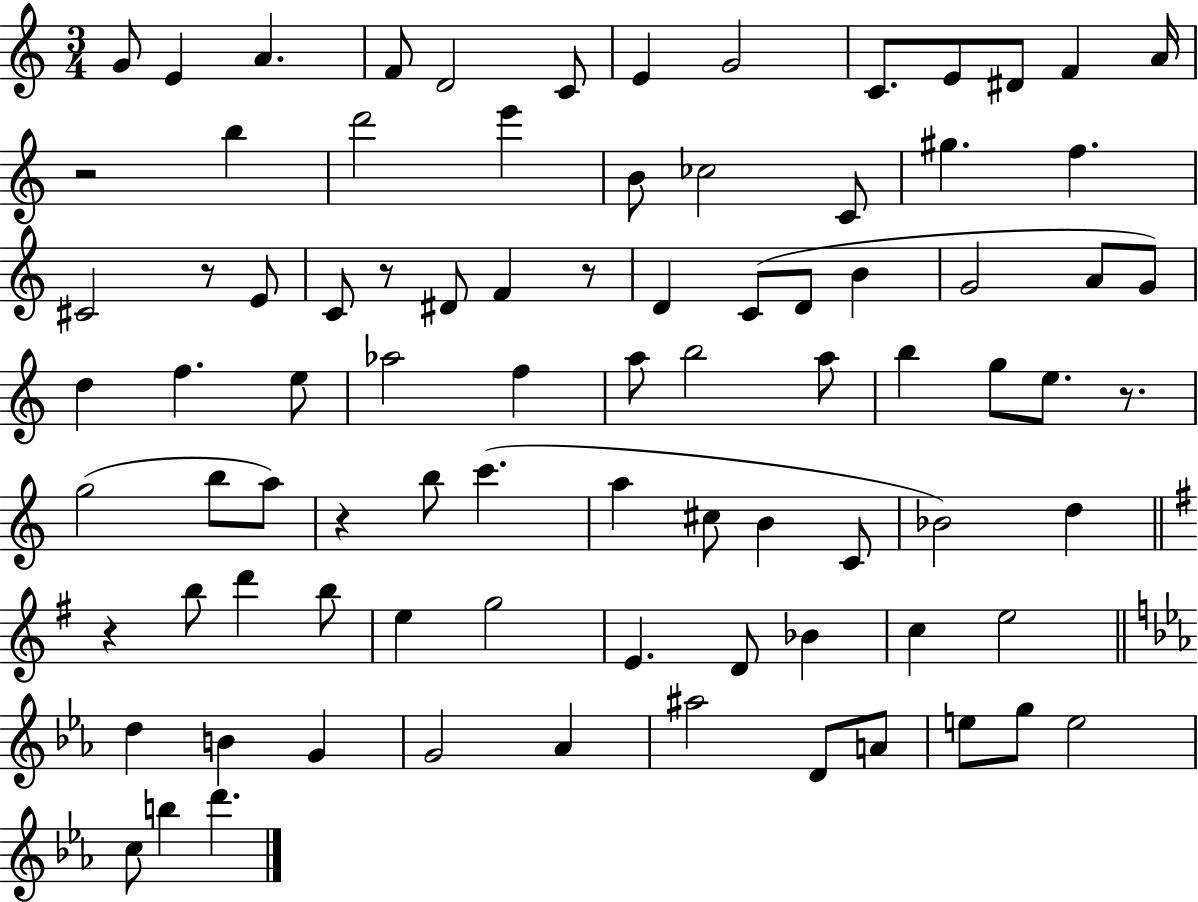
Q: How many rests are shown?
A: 7